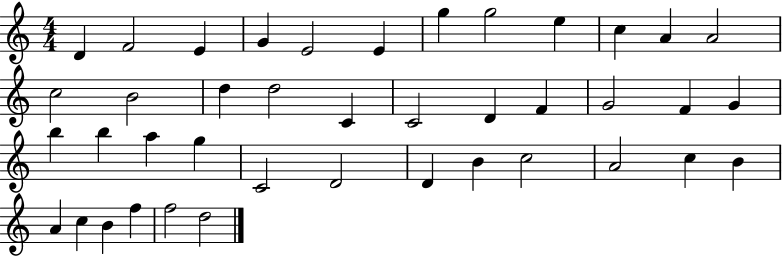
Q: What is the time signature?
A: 4/4